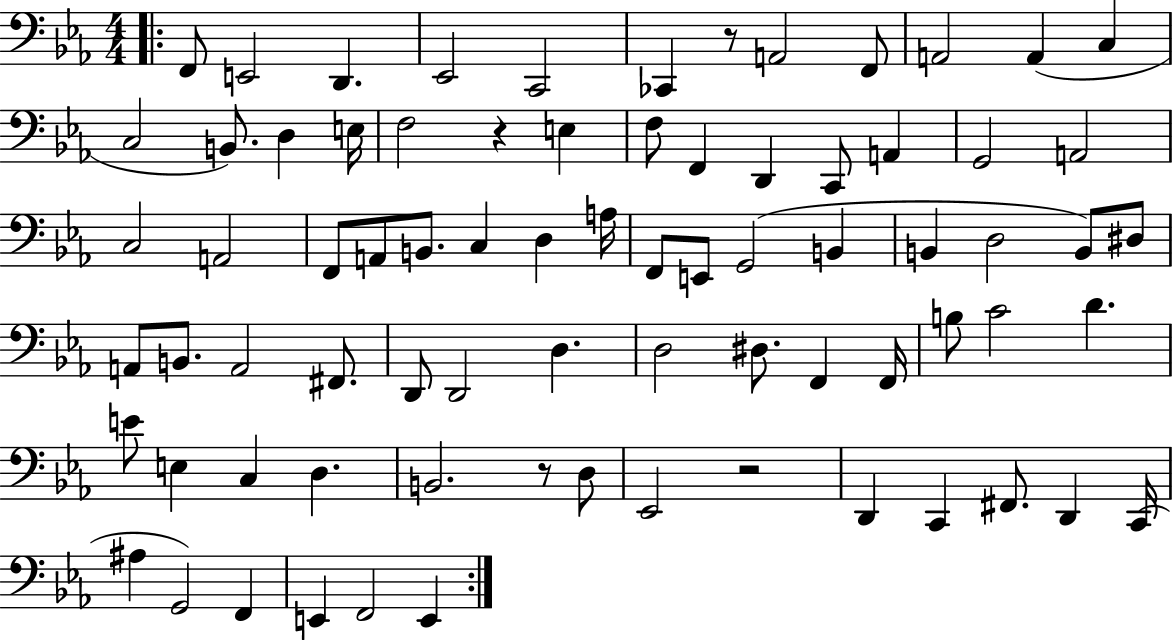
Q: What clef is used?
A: bass